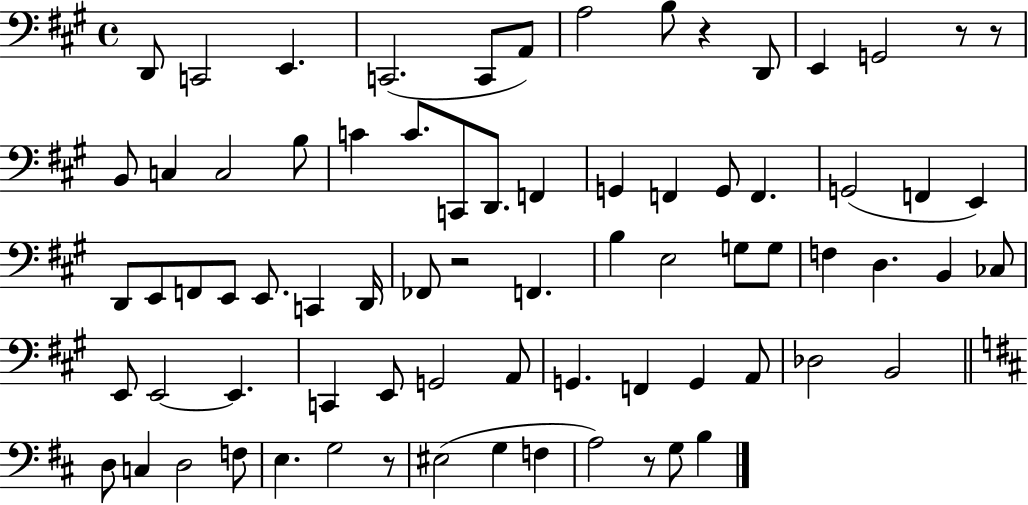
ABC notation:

X:1
T:
M:C
L:1/8
K:A clef=bass
D,, =C,,4 E,,3 | (=C,,6 =C,, A,,) | A,4 B, z2 D,, | E,,2 =G,,4 z z |
B,, =C,2 =C,4 B, | =C2 =C3/2 =C,, D,,3/2 =F,,2 | =G,,2 =F,,2 =G,, =F,,3 | (=G,,4 =F,,2 E,,2) |
D,, E,, =F,, E,, E,,3/2 =C,,2 D,,/2 | _F,, z4 =F,,3 | B,2 E,4 =G, =G, | =F,2 D,3 B,,2 _C, |
E,, E,,4- E,,3 | =C,,2 E,, =G,,4 A,, | =G,,3 =F,,2 =G,,2 A,, | _D,4 B,,4 ||
K:Bm clef=bass
D, =C,2 D,4 =F, | E,3 G,4 z | (^E,4 G,2 =F,2 | A,4) z G, B,2 |]